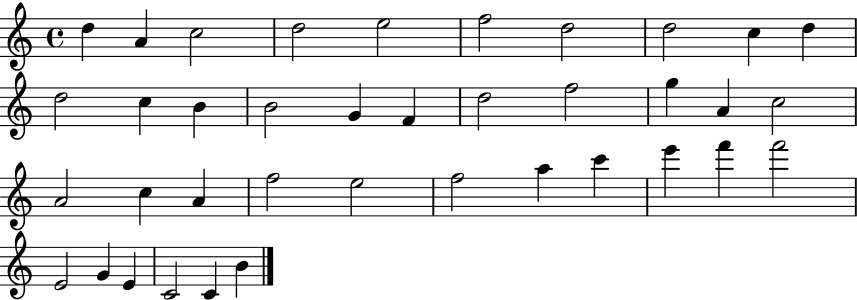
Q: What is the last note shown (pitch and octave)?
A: B4